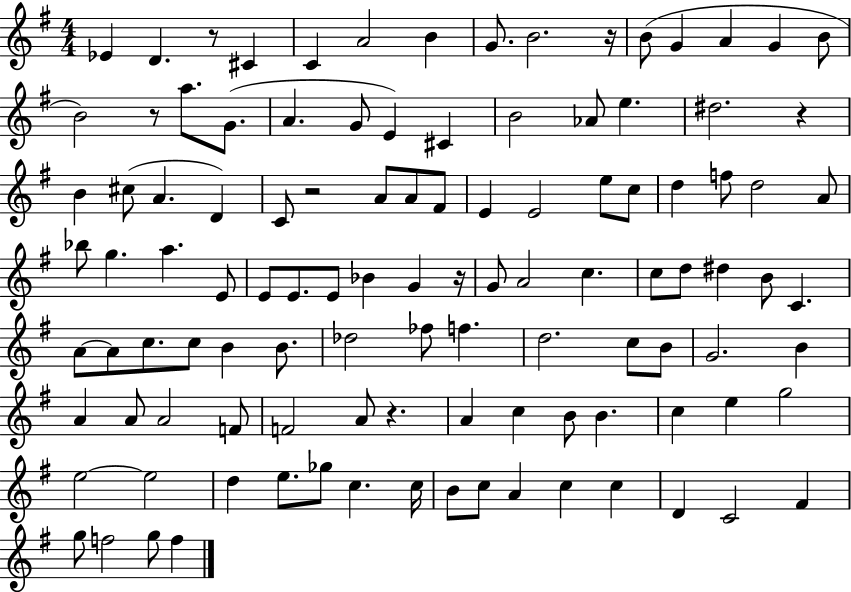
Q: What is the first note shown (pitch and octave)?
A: Eb4